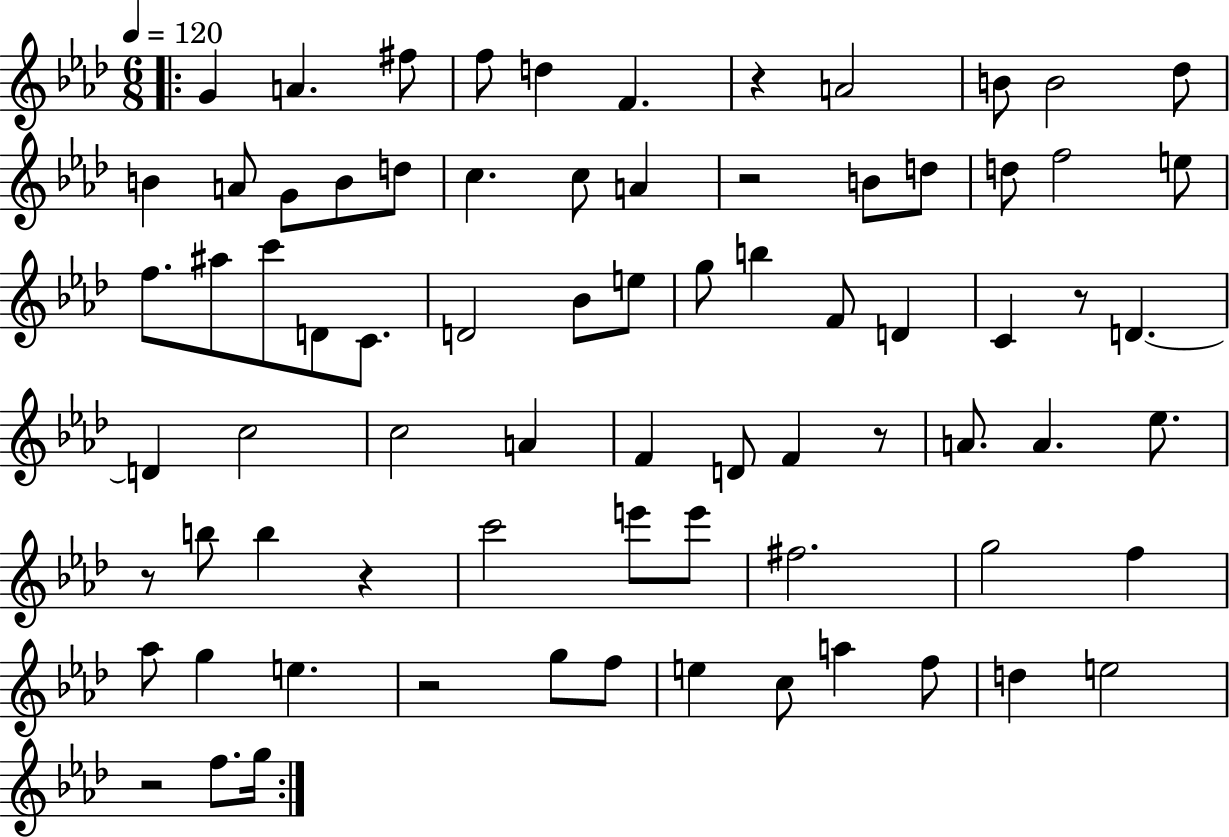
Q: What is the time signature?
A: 6/8